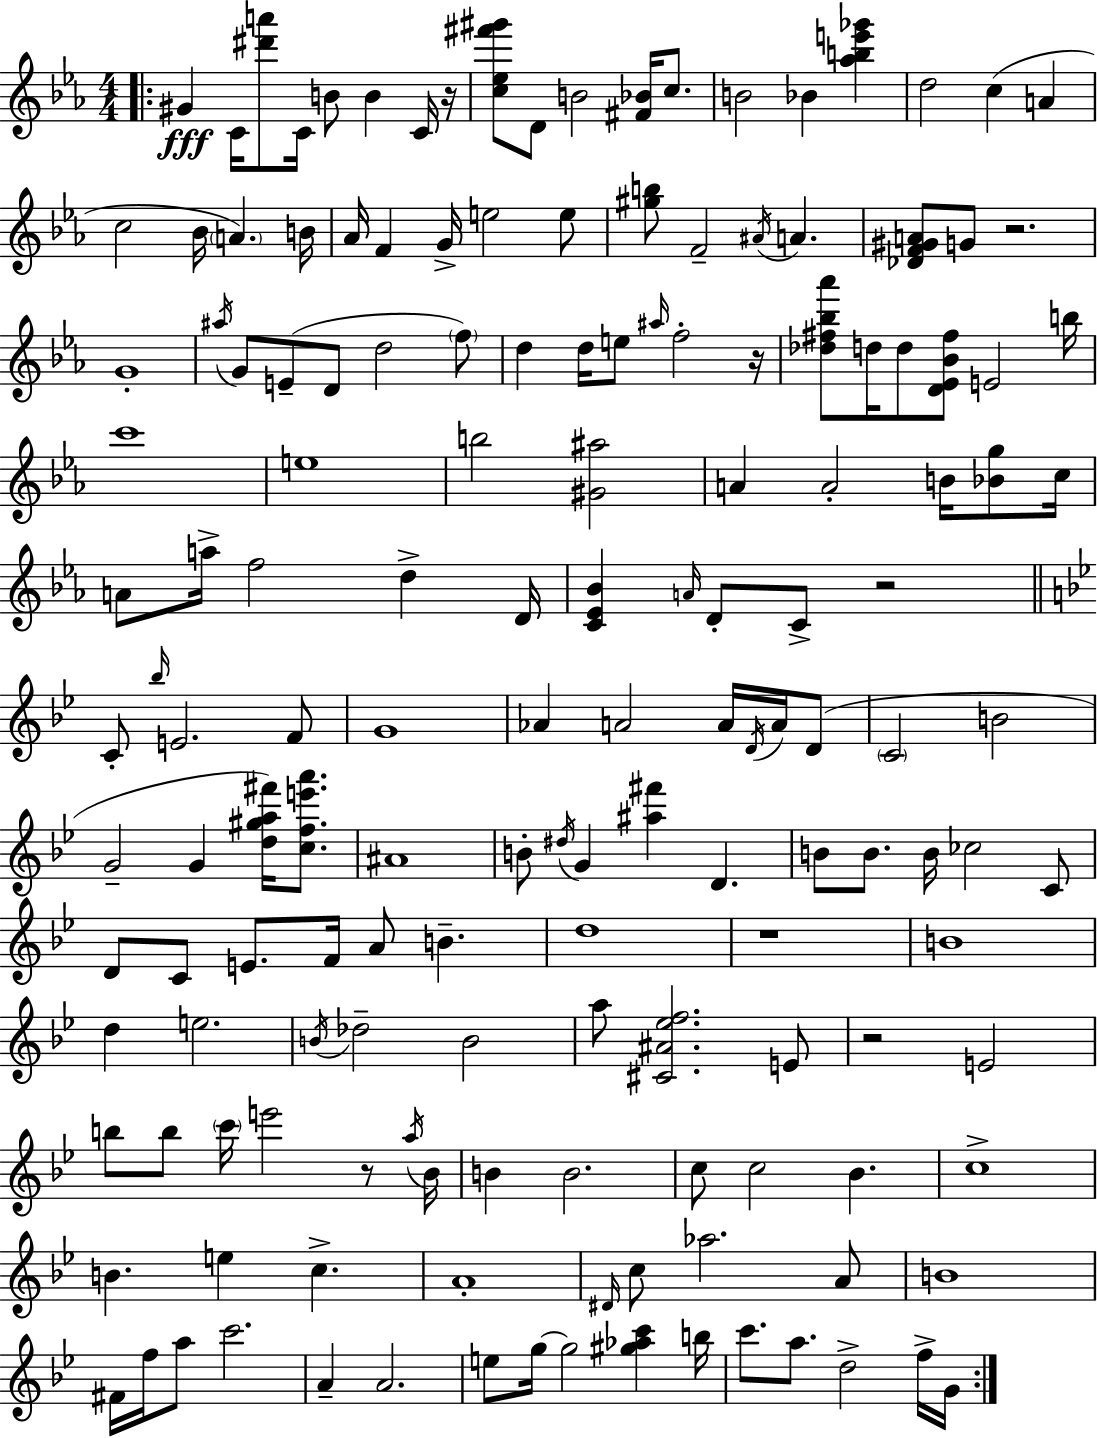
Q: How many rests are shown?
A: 7